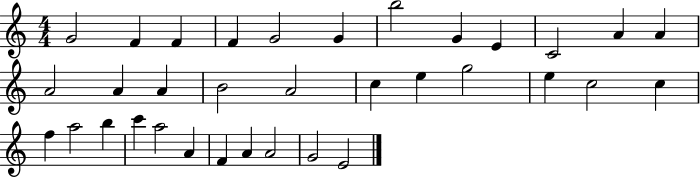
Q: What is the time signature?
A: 4/4